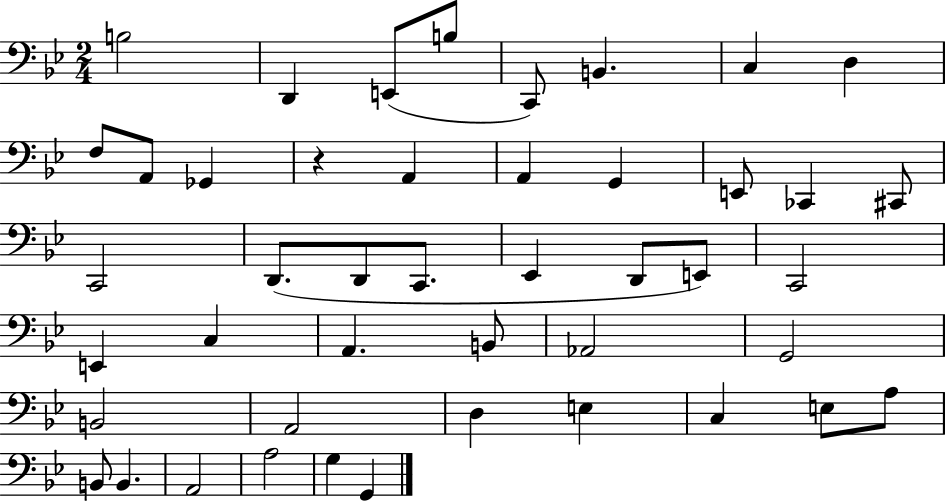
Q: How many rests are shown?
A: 1